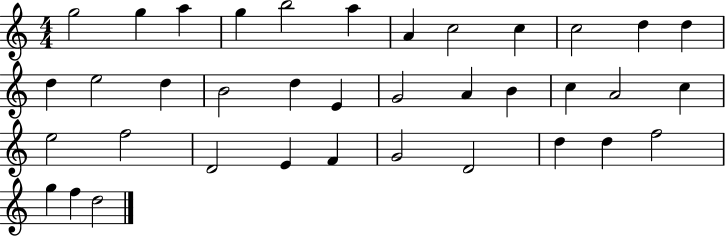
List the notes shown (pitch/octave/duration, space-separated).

G5/h G5/q A5/q G5/q B5/h A5/q A4/q C5/h C5/q C5/h D5/q D5/q D5/q E5/h D5/q B4/h D5/q E4/q G4/h A4/q B4/q C5/q A4/h C5/q E5/h F5/h D4/h E4/q F4/q G4/h D4/h D5/q D5/q F5/h G5/q F5/q D5/h